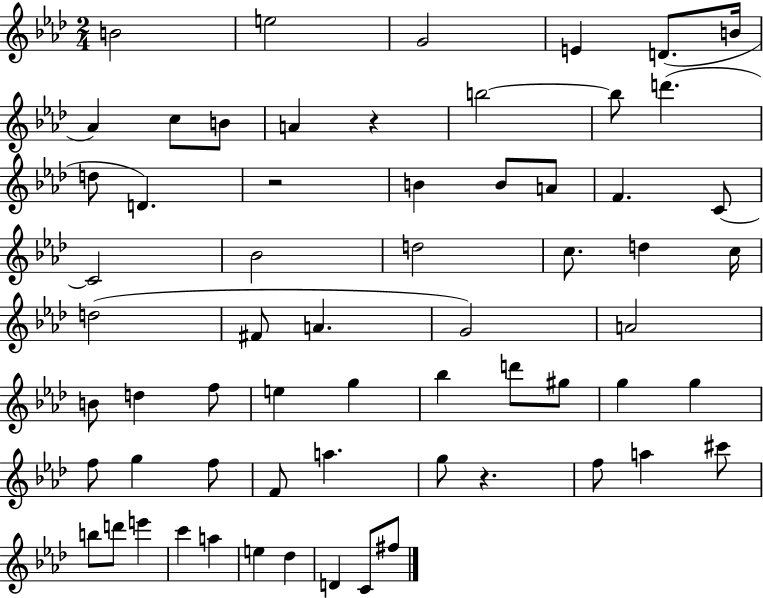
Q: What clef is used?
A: treble